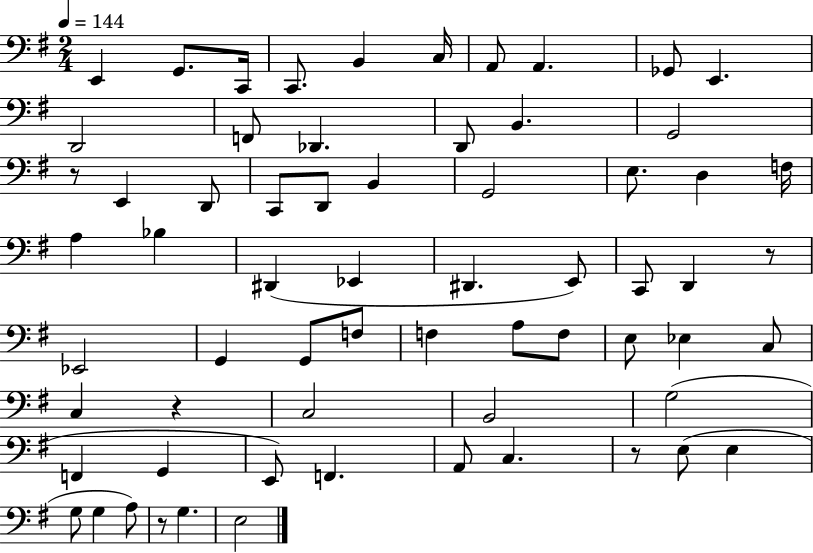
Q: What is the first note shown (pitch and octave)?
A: E2